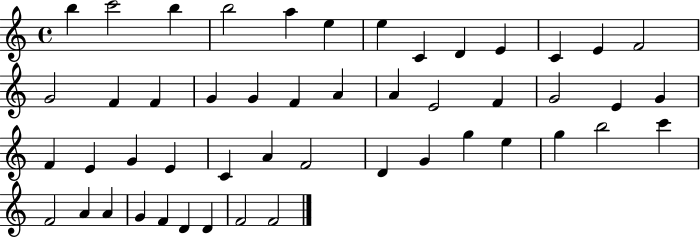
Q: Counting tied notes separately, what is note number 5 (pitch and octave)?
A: A5